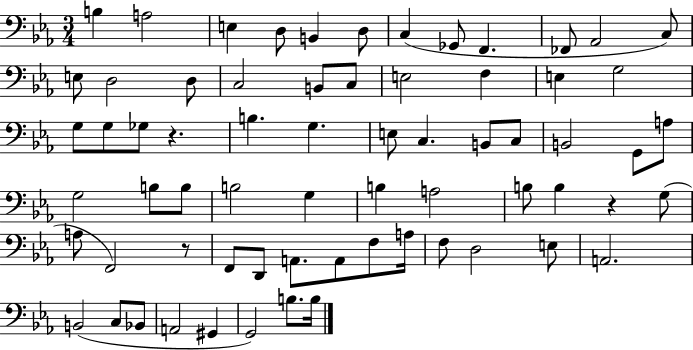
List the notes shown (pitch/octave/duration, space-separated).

B3/q A3/h E3/q D3/e B2/q D3/e C3/q Gb2/e F2/q. Fb2/e Ab2/h C3/e E3/e D3/h D3/e C3/h B2/e C3/e E3/h F3/q E3/q G3/h G3/e G3/e Gb3/e R/q. B3/q. G3/q. E3/e C3/q. B2/e C3/e B2/h G2/e A3/e G3/h B3/e B3/e B3/h G3/q B3/q A3/h B3/e B3/q R/q G3/e A3/e F2/h R/e F2/e D2/e A2/e. A2/e F3/e A3/s F3/e D3/h E3/e A2/h. B2/h C3/e Bb2/e A2/h G#2/q G2/h B3/e. B3/s